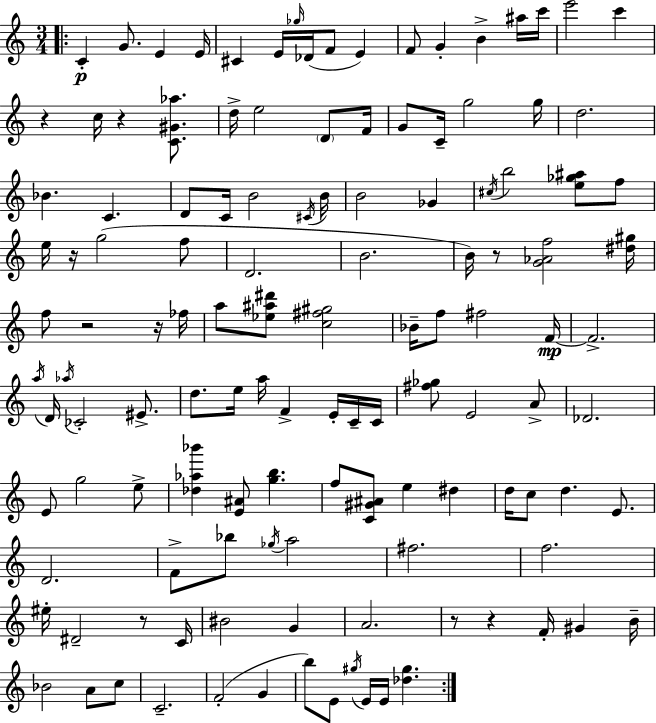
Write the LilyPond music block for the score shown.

{
  \clef treble
  \numericTimeSignature
  \time 3/4
  \key c \major
  \repeat volta 2 { \bar ".|:" c'4-.\p g'8. e'4 e'16 | cis'4 e'16 \grace { ges''16 }( des'16 f'8 e'4) | f'8 g'4-. b'4-> ais''16 c'''16 | e'''2 c'''4 | \break r4 c''16 r4 <c' gis' aes''>8. | d''16-> e''2 \parenthesize d'8 f'16 | g'8 c'16-- g''2 g''16 | d''2. | \break bes'4. c'4. | d'8 c'16 b'2 \acciaccatura { cis'16 } b'16 | b'2 ges'4 | \acciaccatura { cis''16 } b''2 <e'' ges'' ais''>8 f''8 | \break e''16 r16 g''2( f''8 | d'2. | b'2. | b'16) r8 <g' aes' f''>2 <dis'' gis''>16 | \break f''8 r2 r16 fes''16 | a''8 <ees'' ais'' dis'''>8 <c'' fis'' gis''>2 | bes'16-- f''8 fis''2 f'16~\mp | f'2.-> | \break \acciaccatura { a''16 } d'16 \acciaccatura { aes''16 } ces'2-. eis'8.-> | d''8. e''16 a''16 f'4-> e'16-. c'16-- c'16 | <fis'' ges''>8 e'2 a'8-> | des'2. | \break e'8 g''2 e''8-> | <des'' aes'' bes'''>4 <e' ais'>8 <g'' b''>4. | f''8 <c' gis' ais'>8 e''4 dis''4 | d''16 c''8 d''4. e'8. | \break d'2. | f'8-> bes''8 \acciaccatura { ges''16 } a''2 | fis''2. | f''2. | \break eis''16-. dis'2-- r8 c'16 | bis'2 g'4 | a'2. | r8 r4 f'16-. gis'4 b'16-- | \break bes'2 a'8 c''8 | c'2.-- | f'2-.( g'4 | b''8) e'8 \acciaccatura { gis''16 } e'16 e'16 <des'' gis''>4. | \break }
}